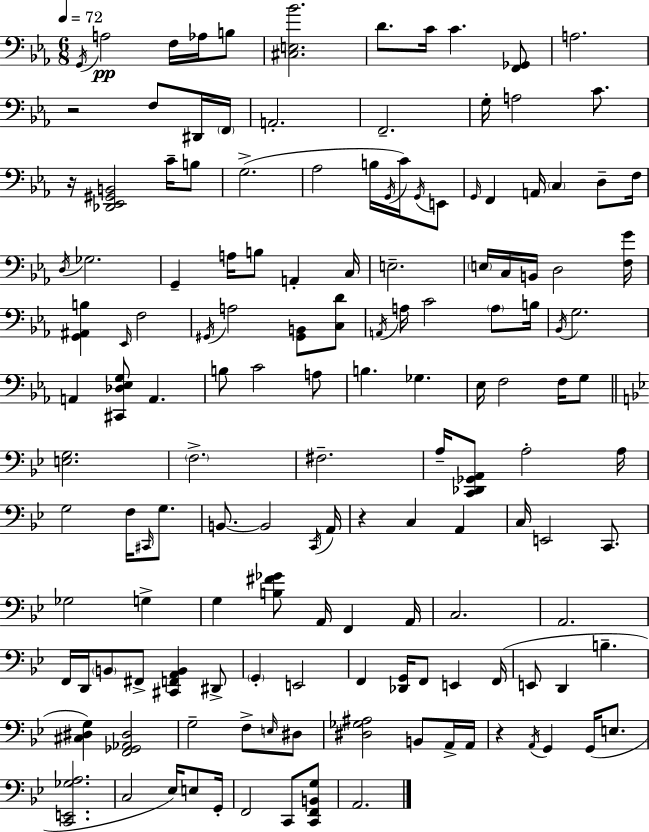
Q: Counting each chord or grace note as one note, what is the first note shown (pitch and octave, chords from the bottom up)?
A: G2